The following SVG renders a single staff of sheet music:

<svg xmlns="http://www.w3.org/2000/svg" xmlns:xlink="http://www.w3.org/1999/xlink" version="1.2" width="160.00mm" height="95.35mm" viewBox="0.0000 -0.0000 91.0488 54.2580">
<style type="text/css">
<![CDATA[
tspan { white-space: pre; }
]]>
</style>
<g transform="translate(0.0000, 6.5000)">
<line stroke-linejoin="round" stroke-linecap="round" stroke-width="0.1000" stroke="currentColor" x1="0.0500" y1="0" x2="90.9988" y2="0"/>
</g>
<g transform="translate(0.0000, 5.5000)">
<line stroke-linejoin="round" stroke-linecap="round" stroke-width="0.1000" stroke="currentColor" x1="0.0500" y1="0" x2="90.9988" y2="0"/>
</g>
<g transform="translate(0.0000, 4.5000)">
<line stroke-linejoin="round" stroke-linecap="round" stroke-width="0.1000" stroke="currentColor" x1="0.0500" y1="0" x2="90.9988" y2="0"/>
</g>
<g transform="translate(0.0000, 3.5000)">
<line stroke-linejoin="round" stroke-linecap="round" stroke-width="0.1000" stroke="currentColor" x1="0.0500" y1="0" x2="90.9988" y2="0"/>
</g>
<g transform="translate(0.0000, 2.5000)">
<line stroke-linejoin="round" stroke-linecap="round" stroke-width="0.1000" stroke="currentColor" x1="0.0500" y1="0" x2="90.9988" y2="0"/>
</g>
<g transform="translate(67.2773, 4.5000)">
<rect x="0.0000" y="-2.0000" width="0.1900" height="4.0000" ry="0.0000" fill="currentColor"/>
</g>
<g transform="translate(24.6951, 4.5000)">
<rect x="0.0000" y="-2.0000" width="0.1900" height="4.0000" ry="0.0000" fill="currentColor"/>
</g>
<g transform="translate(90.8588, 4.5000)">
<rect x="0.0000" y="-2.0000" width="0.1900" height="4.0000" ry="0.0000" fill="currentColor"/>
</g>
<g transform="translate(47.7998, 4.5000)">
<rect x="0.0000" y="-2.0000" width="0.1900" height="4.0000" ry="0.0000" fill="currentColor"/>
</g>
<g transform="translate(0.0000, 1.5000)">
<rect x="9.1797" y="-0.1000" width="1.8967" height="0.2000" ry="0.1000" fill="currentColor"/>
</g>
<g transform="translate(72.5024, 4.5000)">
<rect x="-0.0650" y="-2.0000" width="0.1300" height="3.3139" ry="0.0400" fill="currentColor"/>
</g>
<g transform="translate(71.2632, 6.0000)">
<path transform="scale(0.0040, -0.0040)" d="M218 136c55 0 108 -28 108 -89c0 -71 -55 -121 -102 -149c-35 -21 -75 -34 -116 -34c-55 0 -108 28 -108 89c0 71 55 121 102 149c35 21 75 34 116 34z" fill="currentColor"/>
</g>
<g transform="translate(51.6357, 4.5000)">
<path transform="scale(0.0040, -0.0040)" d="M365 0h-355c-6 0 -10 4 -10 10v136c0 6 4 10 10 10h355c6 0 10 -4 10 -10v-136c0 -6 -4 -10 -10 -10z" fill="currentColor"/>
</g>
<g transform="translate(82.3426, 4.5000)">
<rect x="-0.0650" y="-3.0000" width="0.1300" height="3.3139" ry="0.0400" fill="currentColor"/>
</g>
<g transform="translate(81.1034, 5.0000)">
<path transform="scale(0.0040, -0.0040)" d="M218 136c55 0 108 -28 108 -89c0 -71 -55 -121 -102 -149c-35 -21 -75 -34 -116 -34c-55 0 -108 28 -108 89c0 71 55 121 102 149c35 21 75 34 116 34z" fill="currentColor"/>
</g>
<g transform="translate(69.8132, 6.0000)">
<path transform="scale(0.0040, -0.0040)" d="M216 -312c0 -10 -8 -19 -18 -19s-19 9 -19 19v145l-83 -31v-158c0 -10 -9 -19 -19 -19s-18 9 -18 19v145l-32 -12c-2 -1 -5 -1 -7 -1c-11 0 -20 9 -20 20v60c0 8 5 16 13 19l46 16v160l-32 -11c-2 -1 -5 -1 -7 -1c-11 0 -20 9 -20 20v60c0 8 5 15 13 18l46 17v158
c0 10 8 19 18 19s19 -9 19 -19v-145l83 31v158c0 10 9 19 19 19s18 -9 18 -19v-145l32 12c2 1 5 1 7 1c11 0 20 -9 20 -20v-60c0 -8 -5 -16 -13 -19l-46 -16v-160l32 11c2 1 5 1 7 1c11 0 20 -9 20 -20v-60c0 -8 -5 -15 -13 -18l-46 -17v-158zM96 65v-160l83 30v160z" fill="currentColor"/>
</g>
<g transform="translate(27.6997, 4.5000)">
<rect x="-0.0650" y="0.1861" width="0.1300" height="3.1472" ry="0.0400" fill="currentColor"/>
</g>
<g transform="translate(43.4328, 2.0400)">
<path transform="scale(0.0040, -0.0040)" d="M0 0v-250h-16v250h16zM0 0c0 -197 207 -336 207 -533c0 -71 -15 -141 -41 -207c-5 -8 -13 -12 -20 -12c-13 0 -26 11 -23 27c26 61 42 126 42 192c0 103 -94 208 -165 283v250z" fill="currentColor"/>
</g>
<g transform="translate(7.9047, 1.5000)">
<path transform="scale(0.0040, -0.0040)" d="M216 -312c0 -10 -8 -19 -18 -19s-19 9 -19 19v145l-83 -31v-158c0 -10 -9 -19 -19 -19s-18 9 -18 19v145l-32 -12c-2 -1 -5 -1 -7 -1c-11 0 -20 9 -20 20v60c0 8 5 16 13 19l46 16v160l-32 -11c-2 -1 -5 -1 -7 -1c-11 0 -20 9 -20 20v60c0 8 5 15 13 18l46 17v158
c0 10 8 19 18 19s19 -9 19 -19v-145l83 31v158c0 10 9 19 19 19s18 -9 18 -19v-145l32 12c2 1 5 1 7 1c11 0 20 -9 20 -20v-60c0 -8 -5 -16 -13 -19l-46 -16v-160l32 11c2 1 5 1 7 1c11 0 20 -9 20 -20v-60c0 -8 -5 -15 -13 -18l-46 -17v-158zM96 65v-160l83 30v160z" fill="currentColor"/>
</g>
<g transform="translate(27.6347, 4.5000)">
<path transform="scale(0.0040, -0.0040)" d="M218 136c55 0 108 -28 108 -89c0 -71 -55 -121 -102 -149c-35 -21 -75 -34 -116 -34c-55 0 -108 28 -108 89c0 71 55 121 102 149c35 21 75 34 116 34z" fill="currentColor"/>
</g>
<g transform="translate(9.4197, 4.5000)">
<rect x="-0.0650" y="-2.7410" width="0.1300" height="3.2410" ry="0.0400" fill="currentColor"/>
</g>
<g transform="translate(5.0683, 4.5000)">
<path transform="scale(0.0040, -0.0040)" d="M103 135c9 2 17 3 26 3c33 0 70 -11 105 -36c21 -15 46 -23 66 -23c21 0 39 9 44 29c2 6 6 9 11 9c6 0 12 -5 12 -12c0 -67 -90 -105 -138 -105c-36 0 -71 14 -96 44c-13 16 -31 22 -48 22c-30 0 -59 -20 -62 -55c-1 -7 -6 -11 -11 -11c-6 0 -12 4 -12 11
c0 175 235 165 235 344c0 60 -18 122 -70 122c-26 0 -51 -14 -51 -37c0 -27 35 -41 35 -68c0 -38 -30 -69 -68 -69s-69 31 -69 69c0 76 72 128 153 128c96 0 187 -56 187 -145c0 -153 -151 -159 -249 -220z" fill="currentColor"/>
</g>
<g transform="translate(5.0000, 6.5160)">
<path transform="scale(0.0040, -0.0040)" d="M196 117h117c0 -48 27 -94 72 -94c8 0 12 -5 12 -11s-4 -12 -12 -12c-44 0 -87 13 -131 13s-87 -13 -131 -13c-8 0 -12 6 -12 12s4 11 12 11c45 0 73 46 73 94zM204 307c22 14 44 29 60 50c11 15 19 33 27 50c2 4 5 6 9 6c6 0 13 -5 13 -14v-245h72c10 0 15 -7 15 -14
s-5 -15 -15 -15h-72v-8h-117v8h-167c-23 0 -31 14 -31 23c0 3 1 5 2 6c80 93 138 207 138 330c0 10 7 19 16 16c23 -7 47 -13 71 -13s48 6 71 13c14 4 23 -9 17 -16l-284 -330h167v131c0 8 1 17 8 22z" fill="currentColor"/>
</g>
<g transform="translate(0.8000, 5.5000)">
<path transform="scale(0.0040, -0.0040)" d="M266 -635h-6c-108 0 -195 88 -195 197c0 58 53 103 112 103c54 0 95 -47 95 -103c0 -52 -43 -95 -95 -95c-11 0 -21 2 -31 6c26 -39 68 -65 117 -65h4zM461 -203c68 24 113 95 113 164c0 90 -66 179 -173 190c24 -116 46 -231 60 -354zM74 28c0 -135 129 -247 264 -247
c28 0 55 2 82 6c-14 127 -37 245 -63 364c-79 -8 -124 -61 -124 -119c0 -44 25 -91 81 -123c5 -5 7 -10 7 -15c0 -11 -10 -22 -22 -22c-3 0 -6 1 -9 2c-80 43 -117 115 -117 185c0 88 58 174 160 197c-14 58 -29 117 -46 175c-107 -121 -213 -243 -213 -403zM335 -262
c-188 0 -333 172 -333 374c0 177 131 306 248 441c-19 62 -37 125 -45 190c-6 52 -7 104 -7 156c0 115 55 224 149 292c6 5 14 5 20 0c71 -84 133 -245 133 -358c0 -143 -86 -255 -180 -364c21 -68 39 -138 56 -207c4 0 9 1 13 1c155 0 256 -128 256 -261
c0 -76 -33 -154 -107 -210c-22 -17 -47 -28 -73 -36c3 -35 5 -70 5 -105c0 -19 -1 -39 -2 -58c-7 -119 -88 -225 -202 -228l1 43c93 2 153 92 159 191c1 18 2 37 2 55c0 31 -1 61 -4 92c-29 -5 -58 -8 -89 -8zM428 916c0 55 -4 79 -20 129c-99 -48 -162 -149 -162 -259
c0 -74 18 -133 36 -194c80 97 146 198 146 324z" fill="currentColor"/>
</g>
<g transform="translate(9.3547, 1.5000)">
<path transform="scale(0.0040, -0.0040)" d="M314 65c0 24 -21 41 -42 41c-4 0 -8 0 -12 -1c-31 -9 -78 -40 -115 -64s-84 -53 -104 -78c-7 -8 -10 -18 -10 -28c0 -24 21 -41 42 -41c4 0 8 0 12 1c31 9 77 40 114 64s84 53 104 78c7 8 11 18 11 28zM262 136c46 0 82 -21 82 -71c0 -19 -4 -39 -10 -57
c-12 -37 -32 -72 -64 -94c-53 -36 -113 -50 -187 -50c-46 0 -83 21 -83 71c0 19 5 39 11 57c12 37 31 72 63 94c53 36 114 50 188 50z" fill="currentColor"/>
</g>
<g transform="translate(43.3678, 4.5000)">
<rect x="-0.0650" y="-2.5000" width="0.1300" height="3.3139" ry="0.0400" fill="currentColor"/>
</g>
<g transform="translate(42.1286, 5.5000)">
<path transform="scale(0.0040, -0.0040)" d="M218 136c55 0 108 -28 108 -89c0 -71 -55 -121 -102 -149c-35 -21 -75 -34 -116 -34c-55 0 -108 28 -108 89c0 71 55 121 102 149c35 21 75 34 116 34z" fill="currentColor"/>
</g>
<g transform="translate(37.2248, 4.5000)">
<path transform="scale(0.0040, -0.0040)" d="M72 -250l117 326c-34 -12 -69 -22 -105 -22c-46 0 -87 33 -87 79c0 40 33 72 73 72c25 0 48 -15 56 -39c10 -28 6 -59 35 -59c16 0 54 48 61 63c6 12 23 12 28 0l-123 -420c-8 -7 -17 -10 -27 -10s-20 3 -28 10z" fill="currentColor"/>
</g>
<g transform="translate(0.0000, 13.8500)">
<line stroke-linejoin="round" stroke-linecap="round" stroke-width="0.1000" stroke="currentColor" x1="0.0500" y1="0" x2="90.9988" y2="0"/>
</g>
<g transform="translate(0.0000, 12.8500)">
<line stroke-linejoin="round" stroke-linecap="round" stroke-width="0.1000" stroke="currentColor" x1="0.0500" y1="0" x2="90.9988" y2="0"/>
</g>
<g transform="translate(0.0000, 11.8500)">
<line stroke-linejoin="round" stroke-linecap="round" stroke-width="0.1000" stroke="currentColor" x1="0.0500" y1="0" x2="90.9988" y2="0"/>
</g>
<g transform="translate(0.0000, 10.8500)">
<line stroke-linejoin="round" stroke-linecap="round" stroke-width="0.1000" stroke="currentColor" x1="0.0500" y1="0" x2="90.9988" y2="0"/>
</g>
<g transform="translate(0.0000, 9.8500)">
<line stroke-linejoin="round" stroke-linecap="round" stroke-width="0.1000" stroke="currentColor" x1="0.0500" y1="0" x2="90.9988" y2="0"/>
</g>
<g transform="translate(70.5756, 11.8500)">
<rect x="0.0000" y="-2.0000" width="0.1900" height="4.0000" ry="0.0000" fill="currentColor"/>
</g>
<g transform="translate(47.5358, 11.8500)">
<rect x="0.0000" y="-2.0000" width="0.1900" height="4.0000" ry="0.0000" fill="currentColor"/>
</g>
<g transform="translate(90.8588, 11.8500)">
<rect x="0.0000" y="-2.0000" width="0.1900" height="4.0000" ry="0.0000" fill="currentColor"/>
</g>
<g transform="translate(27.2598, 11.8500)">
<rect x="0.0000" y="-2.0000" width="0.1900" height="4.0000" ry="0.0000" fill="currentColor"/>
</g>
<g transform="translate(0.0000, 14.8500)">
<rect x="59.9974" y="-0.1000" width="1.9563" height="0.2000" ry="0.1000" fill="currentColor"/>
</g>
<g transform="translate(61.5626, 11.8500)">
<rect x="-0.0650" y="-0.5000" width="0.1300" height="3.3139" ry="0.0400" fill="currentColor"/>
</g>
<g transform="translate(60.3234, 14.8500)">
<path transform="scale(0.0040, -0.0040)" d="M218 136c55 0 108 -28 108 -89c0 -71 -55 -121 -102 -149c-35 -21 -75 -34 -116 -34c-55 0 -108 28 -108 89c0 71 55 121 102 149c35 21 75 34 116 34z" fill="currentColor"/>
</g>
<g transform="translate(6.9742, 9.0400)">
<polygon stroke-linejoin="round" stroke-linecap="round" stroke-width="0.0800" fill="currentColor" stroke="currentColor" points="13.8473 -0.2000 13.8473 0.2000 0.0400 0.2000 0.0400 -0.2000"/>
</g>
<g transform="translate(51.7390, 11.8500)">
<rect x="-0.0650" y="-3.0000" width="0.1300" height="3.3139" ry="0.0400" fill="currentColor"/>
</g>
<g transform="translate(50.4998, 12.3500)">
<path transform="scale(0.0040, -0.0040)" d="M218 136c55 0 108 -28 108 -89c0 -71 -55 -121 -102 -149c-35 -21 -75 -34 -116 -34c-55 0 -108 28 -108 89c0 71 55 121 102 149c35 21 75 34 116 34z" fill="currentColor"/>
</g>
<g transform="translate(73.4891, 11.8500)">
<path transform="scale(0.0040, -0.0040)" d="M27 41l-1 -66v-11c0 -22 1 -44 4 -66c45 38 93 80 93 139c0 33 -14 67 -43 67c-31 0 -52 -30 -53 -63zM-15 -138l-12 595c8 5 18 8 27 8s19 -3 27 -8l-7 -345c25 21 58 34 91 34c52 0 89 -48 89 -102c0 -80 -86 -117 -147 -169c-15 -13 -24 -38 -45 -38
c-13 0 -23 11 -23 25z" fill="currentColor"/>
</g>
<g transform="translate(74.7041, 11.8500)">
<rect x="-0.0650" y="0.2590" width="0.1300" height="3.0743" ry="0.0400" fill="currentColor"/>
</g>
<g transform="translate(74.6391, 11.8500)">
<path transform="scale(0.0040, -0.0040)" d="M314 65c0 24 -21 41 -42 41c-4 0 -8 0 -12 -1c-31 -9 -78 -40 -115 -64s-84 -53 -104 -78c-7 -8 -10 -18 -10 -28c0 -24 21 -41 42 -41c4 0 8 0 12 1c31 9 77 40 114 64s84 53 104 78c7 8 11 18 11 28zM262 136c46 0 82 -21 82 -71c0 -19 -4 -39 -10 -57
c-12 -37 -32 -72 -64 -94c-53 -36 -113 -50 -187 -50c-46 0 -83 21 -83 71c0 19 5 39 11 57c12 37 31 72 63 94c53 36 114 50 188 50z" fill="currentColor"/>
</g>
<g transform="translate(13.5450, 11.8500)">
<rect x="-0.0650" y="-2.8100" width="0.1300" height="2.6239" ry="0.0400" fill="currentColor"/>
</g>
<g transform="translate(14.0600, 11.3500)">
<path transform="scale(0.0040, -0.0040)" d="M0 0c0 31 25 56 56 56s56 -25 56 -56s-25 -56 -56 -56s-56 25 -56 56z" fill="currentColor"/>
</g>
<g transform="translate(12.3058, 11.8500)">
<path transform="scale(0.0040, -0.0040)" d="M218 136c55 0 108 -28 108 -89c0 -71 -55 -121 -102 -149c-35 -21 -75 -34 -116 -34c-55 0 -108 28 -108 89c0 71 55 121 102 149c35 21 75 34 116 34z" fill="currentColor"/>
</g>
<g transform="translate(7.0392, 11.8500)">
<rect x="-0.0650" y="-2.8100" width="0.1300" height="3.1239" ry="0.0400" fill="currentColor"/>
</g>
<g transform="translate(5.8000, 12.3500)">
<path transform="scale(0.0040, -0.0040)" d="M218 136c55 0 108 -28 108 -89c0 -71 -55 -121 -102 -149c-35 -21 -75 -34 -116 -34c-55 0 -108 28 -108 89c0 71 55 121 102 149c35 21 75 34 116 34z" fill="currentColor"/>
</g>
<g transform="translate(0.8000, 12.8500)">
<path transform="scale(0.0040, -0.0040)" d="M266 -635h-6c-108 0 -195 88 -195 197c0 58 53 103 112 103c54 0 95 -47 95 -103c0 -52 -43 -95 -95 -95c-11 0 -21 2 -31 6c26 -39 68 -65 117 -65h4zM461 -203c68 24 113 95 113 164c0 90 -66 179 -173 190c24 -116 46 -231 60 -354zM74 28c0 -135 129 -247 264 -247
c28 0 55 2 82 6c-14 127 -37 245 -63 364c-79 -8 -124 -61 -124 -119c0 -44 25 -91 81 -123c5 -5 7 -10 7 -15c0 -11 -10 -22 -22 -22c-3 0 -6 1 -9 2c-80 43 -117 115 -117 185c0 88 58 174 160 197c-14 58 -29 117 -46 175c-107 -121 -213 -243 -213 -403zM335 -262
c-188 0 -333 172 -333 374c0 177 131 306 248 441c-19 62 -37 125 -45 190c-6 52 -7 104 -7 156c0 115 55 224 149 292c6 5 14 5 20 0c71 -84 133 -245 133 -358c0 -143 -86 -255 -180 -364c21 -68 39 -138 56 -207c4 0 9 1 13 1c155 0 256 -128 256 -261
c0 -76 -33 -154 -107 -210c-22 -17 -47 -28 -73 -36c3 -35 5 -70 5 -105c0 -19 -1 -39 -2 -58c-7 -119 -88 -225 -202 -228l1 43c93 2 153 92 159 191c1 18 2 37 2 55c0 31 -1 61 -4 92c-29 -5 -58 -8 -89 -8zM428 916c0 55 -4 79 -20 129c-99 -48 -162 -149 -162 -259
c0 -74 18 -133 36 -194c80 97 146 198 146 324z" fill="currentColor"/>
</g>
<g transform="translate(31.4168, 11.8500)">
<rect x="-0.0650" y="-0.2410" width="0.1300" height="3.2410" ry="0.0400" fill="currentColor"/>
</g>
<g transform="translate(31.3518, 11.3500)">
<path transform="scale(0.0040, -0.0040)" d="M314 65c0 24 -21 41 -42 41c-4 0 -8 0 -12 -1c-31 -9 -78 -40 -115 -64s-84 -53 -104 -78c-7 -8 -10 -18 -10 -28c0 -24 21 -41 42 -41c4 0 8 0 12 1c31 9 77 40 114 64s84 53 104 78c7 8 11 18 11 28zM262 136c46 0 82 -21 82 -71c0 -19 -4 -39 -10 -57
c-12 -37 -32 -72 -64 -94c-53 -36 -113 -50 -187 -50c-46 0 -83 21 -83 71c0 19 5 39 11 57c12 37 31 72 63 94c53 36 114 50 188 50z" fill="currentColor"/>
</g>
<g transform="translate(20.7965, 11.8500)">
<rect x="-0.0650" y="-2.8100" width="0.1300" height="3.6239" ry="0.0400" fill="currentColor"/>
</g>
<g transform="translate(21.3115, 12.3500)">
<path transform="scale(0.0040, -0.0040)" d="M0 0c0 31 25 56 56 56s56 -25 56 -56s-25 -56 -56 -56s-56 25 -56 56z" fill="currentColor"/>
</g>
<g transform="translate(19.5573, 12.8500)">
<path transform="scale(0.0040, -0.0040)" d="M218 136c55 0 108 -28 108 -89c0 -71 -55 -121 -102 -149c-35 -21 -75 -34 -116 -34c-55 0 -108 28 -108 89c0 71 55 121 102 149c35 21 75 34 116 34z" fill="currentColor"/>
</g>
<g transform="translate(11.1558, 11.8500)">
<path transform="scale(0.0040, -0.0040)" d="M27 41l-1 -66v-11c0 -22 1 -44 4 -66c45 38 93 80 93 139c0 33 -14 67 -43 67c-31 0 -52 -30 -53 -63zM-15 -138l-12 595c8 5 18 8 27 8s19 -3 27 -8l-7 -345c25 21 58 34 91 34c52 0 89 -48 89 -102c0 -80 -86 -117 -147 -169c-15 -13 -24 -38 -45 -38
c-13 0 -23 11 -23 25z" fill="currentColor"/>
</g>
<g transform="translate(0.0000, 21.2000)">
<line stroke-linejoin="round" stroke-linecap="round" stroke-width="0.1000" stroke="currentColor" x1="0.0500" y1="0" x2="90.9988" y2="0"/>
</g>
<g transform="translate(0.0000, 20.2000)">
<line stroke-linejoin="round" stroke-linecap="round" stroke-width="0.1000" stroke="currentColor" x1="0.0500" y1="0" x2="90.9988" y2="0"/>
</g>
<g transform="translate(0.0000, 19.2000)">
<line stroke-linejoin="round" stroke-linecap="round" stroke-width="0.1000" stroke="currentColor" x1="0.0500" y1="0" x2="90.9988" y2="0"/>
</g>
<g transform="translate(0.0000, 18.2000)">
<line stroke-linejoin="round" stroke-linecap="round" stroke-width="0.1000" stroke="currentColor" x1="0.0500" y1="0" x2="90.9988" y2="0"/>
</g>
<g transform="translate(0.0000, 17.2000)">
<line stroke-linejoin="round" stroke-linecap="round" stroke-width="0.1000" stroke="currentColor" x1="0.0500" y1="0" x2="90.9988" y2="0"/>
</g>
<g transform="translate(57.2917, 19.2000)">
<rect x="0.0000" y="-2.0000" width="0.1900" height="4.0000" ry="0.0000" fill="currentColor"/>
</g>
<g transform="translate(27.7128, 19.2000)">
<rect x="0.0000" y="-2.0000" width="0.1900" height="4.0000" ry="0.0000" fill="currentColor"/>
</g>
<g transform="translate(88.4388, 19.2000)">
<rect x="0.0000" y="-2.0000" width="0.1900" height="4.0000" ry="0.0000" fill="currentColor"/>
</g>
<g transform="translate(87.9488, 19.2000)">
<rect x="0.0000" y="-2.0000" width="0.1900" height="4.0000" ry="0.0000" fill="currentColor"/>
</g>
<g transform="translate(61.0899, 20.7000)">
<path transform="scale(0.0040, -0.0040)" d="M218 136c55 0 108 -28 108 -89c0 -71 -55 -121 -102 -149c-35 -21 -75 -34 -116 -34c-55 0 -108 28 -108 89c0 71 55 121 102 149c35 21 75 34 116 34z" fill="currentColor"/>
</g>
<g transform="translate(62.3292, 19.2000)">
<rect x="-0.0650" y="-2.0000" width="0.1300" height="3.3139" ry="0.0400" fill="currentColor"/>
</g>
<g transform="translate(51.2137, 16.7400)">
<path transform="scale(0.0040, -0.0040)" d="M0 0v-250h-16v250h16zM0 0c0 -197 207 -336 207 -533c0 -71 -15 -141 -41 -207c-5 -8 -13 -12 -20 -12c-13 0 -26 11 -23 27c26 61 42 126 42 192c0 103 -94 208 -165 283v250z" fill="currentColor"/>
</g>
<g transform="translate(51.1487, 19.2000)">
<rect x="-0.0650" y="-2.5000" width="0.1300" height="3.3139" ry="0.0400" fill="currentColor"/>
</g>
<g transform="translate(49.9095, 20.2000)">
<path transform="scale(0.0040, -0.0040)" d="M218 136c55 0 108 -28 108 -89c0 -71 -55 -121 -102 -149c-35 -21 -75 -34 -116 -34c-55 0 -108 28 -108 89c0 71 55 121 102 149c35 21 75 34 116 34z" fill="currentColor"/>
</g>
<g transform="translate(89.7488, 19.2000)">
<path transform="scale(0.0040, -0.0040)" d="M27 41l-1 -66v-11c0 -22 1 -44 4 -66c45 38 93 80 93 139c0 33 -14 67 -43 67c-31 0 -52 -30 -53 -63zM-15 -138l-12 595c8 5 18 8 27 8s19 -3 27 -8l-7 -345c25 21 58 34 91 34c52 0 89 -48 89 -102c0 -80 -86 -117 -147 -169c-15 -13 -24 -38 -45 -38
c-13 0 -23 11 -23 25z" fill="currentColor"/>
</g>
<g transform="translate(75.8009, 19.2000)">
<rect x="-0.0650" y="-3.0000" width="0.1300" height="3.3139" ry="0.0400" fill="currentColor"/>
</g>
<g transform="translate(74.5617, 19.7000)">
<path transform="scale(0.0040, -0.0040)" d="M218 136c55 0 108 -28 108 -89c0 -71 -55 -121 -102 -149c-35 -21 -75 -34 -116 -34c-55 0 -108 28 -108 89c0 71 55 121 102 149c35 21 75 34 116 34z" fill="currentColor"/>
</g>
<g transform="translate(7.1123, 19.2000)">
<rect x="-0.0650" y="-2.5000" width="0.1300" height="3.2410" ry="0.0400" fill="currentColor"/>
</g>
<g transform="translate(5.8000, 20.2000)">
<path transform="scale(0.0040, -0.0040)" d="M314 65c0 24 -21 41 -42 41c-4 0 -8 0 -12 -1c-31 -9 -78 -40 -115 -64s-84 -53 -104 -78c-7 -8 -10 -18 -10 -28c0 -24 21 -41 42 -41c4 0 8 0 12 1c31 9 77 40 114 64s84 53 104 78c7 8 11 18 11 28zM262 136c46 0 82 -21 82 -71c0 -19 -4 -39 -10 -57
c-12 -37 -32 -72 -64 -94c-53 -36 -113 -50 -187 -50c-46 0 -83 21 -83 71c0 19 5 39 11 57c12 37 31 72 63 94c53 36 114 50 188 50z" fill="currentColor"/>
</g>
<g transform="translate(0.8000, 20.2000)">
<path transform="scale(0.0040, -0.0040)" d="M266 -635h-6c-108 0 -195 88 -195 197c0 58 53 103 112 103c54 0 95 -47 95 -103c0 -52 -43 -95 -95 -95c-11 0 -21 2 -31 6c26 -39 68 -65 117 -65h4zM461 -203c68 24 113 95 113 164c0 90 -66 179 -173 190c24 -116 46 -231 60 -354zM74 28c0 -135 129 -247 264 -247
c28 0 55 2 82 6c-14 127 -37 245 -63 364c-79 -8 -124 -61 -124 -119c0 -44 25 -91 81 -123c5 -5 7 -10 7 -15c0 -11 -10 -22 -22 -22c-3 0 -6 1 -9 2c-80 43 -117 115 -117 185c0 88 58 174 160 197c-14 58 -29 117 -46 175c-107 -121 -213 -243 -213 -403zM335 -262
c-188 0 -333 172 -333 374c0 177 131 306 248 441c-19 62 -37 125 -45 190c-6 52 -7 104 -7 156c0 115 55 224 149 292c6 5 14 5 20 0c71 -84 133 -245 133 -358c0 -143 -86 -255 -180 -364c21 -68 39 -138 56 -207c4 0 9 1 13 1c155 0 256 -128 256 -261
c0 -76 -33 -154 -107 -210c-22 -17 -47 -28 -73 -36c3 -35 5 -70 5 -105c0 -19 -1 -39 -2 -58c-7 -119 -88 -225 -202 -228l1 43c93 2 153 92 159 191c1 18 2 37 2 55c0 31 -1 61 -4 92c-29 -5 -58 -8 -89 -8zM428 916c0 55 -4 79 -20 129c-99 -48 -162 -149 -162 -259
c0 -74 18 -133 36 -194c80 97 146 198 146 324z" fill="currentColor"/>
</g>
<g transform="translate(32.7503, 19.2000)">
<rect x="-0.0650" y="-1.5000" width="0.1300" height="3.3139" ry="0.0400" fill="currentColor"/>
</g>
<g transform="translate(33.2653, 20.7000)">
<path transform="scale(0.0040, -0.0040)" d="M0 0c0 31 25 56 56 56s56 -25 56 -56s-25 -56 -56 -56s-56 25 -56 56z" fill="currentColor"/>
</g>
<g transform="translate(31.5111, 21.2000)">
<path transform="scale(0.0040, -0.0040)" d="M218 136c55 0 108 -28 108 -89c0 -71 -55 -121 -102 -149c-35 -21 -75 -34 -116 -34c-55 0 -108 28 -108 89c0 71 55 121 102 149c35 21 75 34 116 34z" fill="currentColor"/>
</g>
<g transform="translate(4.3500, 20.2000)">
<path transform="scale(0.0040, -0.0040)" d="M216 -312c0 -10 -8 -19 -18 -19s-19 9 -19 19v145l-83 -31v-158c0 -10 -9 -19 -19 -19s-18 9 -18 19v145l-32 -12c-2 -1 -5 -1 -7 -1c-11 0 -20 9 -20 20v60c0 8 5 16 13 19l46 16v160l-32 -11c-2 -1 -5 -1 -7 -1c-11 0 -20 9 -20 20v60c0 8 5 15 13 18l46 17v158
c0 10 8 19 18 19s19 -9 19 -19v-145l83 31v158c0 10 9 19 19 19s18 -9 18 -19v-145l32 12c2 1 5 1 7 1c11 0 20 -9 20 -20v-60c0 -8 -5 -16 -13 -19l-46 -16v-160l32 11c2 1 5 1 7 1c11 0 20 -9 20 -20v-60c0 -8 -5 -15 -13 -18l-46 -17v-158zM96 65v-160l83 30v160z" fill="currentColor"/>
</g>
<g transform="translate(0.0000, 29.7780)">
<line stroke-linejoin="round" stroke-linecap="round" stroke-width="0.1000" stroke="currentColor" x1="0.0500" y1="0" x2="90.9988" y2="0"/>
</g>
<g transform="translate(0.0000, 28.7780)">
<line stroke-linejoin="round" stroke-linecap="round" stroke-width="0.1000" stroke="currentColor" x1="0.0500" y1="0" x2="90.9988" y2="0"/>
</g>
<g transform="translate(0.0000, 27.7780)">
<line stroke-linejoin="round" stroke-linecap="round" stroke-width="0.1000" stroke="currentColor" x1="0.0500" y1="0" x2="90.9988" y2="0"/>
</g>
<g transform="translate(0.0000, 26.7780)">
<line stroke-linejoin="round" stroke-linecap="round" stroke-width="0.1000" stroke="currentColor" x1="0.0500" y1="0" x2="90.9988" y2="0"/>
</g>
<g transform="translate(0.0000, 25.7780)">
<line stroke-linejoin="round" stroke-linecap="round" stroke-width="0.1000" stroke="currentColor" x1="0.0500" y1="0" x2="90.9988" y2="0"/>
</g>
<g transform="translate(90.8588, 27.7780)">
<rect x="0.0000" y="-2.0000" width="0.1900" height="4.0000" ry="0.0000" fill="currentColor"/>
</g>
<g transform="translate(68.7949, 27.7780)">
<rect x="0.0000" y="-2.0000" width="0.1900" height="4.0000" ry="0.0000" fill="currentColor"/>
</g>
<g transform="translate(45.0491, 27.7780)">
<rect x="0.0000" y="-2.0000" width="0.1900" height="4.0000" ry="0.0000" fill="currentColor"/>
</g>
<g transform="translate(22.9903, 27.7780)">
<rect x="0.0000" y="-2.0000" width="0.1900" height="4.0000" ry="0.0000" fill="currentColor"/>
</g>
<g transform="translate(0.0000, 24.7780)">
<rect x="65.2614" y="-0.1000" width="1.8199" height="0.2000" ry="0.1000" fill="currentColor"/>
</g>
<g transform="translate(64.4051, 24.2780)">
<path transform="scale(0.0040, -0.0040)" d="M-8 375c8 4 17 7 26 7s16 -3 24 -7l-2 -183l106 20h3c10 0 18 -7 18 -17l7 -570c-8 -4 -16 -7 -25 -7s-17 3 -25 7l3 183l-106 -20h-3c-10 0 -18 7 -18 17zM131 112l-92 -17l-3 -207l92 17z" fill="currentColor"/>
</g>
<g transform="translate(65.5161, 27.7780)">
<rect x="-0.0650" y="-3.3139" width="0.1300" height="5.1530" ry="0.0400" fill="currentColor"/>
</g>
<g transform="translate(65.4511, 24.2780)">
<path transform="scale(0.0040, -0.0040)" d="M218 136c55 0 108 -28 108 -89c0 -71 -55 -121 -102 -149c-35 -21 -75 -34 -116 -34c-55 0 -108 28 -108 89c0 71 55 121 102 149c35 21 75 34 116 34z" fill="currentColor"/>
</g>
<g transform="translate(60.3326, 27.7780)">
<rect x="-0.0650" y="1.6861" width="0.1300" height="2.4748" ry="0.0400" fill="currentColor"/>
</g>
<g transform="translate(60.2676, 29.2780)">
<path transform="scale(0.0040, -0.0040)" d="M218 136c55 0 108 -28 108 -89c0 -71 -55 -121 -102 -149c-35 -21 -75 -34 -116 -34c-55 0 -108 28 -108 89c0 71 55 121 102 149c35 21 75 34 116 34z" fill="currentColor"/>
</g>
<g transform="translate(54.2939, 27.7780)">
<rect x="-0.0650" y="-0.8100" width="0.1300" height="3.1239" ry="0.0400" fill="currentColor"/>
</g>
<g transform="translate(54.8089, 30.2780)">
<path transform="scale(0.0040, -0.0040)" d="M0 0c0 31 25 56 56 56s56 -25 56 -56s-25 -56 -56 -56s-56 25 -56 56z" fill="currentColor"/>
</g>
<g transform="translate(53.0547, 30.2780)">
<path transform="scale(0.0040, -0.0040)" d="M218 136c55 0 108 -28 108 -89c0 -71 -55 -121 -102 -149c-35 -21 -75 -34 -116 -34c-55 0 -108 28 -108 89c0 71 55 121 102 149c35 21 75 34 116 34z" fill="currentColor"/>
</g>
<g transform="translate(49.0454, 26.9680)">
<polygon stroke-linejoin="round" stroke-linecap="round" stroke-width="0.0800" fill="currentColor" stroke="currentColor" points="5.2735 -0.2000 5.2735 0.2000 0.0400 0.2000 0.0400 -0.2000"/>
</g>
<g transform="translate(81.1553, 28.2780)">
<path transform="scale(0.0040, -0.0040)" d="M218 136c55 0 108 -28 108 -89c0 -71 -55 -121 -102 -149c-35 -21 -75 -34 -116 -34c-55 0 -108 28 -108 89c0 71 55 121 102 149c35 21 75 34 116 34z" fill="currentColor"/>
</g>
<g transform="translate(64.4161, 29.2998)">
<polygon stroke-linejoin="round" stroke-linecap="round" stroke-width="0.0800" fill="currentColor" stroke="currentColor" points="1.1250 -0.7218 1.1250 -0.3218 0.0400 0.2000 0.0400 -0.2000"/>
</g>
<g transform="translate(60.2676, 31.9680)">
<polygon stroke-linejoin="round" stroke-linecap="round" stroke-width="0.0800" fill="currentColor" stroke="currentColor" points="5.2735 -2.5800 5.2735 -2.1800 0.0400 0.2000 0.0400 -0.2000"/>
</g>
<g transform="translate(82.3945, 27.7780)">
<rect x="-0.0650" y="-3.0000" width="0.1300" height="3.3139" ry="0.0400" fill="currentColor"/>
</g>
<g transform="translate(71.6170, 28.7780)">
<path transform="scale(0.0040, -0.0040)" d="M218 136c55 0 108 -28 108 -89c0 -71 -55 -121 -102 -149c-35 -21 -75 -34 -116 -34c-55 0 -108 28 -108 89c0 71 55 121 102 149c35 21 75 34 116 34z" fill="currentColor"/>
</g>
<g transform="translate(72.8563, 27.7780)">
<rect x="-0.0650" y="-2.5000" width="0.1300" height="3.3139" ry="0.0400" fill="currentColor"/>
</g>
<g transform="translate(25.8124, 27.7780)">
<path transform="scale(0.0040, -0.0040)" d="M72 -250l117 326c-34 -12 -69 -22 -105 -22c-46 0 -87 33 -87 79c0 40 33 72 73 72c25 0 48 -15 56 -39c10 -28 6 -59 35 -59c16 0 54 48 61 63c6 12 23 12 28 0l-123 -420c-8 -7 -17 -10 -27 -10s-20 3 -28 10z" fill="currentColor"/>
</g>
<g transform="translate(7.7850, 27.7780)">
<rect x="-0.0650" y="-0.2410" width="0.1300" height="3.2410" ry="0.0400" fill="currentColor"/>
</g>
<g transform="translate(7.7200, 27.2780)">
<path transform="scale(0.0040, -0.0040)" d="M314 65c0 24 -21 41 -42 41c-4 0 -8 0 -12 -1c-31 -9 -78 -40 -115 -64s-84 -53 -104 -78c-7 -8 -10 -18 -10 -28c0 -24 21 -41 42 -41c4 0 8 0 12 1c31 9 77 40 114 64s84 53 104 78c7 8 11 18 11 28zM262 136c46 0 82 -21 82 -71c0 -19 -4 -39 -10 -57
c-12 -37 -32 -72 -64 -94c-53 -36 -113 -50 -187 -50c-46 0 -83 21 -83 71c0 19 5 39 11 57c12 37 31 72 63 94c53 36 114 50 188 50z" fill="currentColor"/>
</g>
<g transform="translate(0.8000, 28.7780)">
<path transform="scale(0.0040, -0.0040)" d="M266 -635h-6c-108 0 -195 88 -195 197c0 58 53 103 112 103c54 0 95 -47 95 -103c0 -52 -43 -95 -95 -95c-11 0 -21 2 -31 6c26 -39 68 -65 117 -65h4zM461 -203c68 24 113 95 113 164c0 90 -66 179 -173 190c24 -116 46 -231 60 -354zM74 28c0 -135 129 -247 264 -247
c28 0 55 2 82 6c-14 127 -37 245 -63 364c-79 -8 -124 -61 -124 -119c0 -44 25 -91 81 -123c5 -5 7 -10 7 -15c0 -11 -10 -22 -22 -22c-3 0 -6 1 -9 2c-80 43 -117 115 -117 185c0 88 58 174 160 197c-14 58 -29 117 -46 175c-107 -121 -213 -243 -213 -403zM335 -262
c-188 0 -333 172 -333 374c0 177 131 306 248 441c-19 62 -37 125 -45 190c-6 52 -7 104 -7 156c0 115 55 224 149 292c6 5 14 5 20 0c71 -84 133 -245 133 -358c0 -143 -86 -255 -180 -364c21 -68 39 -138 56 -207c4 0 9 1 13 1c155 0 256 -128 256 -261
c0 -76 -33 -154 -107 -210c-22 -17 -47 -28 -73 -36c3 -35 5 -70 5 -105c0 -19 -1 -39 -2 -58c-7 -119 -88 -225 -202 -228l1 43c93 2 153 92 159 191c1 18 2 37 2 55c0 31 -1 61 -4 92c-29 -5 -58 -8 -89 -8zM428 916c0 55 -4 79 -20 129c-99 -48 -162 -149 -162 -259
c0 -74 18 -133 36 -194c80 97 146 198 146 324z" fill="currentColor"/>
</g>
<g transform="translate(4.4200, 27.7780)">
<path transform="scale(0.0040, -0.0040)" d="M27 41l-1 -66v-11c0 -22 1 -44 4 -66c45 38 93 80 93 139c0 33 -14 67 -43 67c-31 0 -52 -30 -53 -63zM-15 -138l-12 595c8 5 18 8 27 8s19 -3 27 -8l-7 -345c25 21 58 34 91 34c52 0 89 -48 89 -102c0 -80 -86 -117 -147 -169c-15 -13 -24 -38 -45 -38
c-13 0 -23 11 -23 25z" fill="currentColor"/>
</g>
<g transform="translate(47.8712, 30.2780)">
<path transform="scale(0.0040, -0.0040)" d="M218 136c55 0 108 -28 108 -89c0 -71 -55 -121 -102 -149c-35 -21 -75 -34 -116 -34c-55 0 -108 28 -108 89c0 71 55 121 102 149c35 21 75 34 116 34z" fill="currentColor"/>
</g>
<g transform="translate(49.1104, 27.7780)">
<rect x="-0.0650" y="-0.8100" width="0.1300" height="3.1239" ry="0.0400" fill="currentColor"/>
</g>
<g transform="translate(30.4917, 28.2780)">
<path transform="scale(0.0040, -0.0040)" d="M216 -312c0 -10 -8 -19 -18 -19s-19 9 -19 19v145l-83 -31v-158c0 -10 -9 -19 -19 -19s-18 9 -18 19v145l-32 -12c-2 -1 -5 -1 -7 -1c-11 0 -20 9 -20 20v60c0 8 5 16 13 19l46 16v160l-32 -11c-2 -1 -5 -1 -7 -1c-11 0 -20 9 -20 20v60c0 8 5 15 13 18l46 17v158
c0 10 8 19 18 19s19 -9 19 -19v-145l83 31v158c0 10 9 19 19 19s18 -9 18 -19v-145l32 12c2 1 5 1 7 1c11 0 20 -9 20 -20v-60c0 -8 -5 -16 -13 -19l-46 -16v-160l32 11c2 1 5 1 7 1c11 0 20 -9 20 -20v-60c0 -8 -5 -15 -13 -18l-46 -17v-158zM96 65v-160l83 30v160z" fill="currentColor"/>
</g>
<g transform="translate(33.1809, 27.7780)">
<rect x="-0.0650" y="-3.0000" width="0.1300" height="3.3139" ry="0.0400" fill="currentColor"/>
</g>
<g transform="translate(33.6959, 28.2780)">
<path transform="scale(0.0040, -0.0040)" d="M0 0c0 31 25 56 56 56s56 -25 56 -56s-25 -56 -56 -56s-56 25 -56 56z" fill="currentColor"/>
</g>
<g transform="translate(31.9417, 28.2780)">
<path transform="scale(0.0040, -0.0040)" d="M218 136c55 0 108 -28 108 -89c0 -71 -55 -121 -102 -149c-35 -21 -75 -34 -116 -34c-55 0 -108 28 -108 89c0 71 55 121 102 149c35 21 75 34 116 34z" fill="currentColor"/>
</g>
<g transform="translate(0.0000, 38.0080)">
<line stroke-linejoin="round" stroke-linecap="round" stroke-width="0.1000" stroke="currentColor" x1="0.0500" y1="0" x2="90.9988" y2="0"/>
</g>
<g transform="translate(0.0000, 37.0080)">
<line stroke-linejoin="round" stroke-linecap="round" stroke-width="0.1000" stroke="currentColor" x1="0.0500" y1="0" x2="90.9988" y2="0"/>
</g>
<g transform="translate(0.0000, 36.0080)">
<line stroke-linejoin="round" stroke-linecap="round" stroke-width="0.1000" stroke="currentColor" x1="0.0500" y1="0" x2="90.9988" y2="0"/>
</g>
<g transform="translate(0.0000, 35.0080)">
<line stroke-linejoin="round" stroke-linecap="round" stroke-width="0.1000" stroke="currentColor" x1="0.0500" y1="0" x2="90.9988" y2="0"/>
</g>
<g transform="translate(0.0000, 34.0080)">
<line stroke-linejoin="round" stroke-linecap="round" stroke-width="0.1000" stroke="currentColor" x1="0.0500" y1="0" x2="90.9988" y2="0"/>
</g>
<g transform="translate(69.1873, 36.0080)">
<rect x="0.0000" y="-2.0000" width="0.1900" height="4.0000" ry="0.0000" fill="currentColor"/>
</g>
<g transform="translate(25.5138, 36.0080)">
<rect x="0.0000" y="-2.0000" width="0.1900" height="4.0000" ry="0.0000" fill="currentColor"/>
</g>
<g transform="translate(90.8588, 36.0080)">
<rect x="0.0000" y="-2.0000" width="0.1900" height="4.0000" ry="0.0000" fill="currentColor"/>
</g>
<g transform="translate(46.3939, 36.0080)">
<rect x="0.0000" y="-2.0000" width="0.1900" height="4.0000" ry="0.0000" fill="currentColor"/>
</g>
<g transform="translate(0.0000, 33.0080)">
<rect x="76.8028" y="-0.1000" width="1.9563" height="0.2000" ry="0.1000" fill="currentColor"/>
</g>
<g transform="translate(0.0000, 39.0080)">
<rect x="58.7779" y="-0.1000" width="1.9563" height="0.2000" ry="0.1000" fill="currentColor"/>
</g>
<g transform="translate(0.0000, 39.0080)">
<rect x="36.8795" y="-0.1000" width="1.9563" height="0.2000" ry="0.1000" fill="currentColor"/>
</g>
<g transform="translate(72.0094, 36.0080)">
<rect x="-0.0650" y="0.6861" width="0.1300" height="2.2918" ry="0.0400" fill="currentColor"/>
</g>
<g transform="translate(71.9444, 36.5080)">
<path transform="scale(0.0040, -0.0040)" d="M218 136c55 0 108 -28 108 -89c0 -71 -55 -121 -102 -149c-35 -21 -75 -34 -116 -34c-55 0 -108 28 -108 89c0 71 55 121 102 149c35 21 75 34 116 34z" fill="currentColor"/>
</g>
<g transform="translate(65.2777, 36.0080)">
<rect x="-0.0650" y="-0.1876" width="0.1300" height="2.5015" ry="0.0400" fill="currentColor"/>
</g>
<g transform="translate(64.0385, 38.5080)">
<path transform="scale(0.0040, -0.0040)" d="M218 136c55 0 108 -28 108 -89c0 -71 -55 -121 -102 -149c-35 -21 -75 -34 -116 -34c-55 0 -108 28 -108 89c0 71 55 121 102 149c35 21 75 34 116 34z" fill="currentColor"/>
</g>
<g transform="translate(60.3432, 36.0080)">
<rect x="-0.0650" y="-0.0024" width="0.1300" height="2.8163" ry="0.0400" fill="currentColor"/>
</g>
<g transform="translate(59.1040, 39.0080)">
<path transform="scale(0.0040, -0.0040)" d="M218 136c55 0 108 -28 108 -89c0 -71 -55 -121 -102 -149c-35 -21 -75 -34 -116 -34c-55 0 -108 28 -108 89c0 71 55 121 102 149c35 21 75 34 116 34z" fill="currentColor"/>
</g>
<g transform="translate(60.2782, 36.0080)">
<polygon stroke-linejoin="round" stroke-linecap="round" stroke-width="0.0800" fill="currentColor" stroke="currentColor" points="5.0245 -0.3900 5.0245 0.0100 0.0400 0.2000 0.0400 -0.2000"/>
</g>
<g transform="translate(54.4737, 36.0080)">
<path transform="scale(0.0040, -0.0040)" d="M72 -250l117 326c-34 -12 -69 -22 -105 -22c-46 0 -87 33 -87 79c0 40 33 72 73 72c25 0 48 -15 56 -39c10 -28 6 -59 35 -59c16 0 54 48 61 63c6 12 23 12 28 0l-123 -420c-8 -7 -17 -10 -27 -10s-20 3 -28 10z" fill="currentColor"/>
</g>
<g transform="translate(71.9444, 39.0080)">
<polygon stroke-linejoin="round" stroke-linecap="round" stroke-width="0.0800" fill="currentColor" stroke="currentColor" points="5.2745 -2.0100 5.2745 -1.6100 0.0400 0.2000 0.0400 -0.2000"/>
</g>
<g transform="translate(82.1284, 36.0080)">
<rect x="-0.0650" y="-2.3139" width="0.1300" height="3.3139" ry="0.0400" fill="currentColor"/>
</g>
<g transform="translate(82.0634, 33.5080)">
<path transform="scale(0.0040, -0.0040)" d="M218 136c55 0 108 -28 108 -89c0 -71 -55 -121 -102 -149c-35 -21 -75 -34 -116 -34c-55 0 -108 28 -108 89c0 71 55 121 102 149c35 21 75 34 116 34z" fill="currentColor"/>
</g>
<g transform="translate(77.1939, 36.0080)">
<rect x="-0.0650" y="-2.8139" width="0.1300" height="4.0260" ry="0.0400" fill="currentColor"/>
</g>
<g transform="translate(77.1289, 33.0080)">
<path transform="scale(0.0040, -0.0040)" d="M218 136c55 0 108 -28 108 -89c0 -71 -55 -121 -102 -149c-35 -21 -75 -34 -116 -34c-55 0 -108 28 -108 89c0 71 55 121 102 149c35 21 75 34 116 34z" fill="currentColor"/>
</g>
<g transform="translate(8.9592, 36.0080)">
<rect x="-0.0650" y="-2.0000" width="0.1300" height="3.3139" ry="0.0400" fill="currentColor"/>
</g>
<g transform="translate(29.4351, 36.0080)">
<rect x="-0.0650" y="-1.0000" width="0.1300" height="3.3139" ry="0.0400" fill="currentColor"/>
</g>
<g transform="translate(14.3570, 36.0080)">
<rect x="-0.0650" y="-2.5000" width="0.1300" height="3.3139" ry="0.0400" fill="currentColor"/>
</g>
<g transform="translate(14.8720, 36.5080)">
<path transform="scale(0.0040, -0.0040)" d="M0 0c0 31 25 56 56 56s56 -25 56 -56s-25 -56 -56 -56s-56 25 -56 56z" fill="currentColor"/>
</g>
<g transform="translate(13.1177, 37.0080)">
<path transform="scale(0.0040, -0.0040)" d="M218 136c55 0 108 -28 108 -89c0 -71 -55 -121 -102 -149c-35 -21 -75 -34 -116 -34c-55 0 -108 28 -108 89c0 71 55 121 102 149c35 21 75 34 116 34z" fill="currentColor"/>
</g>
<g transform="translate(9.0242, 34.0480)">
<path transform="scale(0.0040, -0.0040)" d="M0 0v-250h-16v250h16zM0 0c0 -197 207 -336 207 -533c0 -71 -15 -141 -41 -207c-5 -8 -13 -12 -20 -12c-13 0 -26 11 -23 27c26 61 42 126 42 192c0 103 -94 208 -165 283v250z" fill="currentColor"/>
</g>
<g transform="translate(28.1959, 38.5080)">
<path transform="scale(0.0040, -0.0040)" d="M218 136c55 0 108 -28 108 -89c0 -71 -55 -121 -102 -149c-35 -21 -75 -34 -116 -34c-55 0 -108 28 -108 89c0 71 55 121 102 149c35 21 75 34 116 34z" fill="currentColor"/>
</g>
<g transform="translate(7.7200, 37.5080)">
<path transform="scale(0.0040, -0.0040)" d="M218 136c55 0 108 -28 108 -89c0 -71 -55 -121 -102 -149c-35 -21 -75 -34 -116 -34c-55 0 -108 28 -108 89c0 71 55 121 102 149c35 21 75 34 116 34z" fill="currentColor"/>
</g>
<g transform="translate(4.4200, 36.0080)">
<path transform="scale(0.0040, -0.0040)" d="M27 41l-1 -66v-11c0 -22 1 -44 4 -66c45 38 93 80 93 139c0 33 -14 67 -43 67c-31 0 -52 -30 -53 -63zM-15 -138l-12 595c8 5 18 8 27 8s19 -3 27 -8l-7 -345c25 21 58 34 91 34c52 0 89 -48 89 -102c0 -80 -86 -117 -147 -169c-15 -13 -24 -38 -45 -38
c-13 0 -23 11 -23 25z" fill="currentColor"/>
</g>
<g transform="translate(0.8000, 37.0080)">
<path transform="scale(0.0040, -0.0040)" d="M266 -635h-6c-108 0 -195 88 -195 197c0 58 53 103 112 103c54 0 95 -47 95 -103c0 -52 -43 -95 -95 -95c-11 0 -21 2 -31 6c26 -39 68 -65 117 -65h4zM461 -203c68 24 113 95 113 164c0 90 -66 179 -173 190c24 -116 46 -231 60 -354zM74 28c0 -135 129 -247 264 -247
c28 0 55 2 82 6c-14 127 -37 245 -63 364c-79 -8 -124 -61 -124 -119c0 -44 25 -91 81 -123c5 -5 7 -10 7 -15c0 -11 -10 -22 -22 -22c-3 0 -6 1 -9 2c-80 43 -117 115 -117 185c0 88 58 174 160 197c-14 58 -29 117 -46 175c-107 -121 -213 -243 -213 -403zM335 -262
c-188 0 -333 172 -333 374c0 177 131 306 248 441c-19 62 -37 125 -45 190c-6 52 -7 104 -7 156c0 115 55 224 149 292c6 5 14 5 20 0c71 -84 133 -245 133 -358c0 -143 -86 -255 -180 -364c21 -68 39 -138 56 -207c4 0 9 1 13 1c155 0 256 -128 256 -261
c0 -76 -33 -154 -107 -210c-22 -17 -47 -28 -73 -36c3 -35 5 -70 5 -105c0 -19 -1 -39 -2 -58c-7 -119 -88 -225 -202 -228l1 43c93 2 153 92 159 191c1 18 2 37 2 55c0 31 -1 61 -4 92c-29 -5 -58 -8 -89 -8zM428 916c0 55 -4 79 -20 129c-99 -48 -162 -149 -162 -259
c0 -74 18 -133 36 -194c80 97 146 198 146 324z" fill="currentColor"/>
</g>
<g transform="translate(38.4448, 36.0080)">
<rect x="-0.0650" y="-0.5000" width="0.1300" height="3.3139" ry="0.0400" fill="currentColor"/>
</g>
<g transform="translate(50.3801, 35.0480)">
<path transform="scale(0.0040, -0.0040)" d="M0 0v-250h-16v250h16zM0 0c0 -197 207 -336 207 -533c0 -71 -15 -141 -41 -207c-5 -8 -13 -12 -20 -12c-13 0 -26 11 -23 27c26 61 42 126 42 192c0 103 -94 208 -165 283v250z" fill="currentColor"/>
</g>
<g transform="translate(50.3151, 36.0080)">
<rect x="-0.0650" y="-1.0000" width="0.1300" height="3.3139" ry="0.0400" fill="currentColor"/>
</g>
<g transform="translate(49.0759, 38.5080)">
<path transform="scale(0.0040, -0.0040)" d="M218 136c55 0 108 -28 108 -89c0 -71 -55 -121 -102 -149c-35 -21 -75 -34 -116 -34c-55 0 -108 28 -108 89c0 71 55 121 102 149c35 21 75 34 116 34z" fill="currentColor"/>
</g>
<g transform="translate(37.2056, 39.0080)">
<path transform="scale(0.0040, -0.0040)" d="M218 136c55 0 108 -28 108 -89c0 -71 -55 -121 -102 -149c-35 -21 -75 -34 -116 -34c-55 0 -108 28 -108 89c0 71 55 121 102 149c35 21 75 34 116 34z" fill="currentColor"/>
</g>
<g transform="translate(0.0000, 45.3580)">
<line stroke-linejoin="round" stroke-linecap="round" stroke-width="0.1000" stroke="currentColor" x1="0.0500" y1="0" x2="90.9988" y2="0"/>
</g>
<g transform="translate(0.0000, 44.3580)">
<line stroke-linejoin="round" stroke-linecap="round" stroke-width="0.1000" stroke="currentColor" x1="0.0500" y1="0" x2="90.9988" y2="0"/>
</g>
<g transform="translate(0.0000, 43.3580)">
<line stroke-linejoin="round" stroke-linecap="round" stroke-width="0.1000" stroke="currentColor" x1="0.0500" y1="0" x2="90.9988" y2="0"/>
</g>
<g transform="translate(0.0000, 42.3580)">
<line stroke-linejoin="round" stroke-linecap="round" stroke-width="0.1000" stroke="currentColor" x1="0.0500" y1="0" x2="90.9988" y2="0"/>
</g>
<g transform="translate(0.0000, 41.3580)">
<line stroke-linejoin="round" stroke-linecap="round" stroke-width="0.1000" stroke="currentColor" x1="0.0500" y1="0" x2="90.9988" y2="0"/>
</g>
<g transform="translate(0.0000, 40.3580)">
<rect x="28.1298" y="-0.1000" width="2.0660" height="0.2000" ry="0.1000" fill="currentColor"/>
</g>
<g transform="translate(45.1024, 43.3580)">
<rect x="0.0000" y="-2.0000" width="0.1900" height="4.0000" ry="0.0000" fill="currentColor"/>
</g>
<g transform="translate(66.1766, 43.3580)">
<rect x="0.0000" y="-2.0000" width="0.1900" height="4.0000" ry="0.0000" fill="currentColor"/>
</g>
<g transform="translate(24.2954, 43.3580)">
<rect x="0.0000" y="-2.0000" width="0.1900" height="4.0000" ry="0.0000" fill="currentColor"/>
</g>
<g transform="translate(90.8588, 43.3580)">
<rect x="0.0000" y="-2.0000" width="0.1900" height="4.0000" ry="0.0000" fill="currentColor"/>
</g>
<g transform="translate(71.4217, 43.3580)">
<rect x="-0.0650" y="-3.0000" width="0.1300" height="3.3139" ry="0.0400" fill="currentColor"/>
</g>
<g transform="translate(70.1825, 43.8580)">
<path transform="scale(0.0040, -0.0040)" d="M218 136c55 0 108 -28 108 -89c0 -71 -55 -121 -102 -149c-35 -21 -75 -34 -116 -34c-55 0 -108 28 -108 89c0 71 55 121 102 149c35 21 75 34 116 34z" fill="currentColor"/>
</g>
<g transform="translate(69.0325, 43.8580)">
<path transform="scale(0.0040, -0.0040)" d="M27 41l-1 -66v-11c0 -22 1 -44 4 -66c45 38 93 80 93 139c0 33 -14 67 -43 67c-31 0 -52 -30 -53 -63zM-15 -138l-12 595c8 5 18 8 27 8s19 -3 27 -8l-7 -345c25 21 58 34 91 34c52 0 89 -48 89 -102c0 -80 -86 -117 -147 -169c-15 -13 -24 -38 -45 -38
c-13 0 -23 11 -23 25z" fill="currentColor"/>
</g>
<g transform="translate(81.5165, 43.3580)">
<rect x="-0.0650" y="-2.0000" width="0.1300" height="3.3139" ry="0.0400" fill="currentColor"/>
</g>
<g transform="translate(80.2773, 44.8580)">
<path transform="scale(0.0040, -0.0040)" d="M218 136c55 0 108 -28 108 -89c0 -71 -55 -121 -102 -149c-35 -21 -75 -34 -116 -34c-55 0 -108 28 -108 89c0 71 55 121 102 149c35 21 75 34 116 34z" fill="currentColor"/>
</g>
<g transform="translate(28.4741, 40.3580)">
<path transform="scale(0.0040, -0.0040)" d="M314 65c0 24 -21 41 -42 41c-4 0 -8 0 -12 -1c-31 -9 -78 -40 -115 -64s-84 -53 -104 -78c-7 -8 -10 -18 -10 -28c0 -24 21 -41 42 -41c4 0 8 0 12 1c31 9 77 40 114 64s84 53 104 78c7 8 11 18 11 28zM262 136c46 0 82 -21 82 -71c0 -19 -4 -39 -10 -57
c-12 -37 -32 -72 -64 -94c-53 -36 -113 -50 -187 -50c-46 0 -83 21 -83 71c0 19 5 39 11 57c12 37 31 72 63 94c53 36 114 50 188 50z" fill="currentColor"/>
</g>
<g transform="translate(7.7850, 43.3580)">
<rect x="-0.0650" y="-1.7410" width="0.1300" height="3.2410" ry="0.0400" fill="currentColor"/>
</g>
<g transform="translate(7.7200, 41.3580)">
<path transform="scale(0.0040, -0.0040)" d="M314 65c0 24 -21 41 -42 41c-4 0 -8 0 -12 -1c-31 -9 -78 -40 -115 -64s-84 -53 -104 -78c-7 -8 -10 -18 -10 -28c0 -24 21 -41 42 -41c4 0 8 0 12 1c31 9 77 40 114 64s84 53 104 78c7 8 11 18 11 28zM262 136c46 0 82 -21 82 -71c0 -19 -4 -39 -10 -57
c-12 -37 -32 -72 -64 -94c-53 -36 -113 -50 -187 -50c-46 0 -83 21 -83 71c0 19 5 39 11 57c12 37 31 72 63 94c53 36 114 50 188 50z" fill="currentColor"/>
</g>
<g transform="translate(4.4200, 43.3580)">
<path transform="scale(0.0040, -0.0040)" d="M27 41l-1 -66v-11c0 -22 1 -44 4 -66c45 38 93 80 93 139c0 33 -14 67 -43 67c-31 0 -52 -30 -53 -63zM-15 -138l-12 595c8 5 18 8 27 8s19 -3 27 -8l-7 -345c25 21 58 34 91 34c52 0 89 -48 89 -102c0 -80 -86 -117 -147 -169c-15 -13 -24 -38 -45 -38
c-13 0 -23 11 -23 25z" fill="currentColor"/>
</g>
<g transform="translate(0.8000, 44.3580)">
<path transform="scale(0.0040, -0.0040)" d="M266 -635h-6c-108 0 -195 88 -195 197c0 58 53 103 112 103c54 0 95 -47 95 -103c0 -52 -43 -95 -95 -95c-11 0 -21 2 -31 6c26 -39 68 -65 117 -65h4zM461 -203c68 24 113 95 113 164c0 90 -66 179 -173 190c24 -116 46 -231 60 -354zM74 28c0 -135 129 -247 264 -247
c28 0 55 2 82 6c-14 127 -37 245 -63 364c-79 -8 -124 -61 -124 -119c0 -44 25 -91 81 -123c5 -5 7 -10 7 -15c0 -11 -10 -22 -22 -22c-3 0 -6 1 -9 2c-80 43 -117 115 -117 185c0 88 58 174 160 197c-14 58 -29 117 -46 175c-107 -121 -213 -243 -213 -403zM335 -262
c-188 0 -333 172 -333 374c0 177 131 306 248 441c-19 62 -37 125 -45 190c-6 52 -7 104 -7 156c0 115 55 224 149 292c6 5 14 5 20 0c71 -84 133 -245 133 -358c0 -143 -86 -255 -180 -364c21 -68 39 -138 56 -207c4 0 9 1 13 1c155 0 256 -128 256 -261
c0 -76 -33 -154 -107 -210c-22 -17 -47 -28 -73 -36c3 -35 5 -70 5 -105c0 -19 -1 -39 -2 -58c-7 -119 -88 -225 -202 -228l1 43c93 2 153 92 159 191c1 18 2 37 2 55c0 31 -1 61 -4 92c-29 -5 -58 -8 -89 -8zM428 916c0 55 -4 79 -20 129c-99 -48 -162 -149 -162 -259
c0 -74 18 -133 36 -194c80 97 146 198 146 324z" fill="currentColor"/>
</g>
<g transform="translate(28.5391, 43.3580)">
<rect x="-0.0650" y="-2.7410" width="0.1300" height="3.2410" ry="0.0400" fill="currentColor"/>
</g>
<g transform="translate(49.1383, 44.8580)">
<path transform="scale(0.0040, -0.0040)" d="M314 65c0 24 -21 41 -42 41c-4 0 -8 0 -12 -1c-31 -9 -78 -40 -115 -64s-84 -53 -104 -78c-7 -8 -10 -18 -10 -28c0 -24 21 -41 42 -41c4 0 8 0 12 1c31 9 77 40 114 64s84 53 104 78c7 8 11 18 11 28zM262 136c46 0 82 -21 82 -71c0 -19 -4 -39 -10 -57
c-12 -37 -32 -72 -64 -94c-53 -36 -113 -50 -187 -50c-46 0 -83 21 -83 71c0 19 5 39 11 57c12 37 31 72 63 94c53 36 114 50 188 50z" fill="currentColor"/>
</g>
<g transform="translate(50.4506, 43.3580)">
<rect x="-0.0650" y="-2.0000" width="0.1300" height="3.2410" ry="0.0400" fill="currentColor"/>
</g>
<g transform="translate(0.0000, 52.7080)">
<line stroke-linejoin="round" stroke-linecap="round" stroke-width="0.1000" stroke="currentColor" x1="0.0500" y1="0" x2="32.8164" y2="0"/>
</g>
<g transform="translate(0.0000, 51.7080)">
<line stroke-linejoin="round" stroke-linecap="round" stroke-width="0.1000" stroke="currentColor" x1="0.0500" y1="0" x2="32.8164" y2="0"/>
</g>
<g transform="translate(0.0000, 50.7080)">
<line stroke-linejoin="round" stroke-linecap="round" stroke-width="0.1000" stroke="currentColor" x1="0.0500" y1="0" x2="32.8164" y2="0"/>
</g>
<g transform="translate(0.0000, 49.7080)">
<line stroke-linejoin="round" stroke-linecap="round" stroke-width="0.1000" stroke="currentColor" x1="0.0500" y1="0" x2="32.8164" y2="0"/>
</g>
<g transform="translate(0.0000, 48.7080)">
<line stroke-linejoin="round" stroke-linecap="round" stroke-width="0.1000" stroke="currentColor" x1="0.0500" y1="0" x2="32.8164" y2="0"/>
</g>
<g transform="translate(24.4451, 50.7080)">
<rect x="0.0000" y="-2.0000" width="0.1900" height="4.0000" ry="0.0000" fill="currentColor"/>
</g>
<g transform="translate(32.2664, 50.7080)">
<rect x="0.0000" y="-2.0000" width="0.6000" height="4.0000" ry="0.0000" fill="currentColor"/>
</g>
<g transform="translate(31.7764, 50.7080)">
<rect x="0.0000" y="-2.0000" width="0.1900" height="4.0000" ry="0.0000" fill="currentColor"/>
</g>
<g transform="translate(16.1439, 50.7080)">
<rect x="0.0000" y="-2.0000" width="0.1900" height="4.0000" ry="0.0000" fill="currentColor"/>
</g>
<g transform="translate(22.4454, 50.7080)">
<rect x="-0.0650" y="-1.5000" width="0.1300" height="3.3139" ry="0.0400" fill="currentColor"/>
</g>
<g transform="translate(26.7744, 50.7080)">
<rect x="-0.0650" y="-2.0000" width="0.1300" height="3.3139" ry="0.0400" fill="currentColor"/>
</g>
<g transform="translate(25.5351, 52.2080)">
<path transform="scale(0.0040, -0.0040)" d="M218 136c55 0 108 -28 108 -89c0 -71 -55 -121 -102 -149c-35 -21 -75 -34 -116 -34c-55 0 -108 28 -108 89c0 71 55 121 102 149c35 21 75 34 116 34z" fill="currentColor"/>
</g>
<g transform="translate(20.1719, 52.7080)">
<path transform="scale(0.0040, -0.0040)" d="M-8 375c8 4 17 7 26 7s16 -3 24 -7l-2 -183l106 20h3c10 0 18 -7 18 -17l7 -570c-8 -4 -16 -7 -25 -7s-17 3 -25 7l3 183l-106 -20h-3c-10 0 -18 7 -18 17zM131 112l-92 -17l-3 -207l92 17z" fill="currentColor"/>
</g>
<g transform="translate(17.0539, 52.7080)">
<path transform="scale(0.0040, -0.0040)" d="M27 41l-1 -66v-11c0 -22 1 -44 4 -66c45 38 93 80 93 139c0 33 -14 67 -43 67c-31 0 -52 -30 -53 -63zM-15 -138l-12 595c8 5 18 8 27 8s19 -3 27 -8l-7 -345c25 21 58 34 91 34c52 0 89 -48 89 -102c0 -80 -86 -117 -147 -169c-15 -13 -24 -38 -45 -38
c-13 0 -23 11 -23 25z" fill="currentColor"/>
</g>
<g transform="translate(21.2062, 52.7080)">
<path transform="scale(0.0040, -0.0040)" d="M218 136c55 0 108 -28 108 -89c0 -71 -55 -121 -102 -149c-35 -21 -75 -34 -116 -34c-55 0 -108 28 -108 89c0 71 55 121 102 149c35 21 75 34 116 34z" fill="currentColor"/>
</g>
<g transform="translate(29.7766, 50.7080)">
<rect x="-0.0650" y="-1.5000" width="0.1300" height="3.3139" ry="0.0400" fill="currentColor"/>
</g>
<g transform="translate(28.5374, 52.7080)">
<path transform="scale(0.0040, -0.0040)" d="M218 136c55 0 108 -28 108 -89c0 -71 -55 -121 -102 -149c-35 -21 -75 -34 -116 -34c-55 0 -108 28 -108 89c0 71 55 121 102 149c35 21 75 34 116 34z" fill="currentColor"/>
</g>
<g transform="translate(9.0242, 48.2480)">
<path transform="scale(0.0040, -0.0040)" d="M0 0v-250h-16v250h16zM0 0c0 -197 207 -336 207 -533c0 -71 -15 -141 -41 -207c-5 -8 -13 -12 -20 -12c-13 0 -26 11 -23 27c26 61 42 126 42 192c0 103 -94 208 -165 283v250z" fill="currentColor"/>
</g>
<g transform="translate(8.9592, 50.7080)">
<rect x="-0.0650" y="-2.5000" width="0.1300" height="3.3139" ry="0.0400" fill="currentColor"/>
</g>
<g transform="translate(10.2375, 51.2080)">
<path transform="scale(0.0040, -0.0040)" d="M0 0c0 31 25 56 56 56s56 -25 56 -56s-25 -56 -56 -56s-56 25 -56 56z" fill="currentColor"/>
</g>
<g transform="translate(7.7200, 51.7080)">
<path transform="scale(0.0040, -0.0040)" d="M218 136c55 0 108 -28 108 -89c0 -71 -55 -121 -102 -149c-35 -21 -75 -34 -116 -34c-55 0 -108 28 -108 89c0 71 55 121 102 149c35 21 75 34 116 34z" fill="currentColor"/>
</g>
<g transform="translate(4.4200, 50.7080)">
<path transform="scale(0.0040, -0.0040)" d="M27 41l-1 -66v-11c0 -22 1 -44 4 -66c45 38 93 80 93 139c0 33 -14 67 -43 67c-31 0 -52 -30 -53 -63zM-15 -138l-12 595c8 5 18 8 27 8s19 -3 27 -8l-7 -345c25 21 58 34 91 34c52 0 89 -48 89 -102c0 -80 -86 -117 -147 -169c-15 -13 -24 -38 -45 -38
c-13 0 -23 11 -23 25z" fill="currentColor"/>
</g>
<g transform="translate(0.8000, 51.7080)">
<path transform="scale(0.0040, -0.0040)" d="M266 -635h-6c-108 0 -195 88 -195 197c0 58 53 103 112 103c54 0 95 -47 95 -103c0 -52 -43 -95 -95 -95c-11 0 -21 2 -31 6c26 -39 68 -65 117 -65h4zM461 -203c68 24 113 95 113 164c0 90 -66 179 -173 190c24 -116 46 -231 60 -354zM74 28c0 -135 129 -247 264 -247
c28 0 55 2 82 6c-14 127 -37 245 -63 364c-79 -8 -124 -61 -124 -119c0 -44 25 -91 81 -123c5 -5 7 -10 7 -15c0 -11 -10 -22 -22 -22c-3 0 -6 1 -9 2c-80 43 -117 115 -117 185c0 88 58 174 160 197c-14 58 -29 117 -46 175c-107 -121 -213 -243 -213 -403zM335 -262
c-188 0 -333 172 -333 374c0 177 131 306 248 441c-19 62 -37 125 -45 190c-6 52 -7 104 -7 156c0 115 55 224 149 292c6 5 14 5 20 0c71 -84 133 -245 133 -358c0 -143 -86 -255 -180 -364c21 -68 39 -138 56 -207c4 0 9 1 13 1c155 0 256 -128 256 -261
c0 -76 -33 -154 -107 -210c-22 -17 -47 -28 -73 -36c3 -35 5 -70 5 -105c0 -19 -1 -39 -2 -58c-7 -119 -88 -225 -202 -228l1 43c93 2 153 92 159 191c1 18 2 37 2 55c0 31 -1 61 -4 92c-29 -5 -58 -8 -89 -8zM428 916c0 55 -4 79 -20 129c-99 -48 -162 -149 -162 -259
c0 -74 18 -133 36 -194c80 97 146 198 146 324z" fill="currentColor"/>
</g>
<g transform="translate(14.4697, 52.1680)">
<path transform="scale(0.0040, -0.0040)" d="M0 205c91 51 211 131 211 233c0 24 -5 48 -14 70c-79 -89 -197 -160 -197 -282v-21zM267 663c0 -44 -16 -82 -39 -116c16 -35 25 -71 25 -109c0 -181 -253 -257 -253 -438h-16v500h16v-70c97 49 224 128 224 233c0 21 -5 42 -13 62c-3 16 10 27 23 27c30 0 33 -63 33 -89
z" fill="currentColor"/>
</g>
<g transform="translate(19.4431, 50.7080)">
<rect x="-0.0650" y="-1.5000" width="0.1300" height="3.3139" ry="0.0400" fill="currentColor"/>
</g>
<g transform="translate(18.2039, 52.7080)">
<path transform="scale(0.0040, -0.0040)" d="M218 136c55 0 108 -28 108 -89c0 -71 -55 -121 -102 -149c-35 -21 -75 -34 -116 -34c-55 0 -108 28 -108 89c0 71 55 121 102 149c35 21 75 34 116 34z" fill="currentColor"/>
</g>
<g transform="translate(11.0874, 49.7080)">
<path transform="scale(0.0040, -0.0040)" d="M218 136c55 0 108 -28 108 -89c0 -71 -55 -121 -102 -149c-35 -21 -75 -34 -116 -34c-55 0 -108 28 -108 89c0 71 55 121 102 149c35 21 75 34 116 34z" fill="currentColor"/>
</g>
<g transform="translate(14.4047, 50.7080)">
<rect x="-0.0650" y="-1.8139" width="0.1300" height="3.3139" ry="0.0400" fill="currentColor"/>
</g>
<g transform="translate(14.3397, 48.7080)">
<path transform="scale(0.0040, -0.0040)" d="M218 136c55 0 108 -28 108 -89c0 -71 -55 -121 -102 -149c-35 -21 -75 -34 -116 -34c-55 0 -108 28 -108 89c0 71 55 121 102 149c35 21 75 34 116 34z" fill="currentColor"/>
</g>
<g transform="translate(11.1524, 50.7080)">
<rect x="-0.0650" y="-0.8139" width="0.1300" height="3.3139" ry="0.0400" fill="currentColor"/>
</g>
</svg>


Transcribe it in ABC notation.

X:1
T:
M:2/4
L:1/8
K:C
^a4 | B2 z G | z4 | ^F2 A2 |
A _B3/2 G3/2 | c4 | A2 C2 | _B4 |
^G4 | E3 G | F2 A2 ||
K:Dm
c4 | z ^A3 | D D3/2 F =b/2 | G2 A2 |
F G3 | D2 C2 | D z C D | A a g2 |
f4 | a4 | F4 | _A2 F2 |
G3/2 d2 f/2 | _E2 =E2 | F2 E2 |]